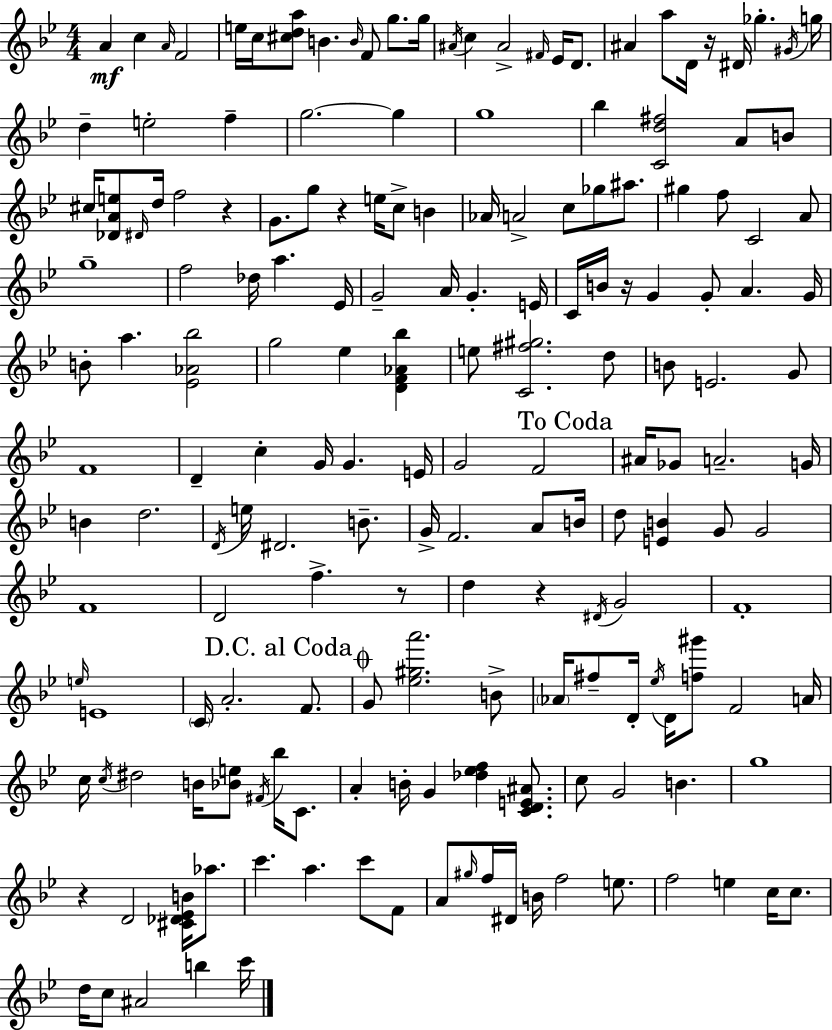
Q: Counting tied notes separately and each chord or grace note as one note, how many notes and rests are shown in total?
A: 177